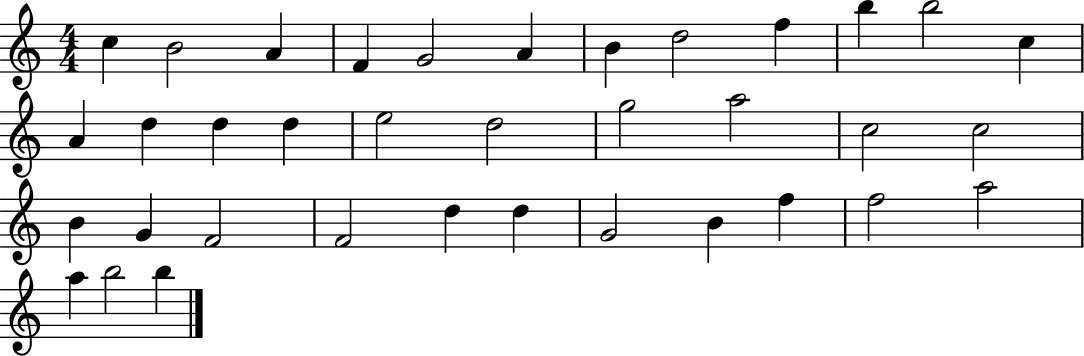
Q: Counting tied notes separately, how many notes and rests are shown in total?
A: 36